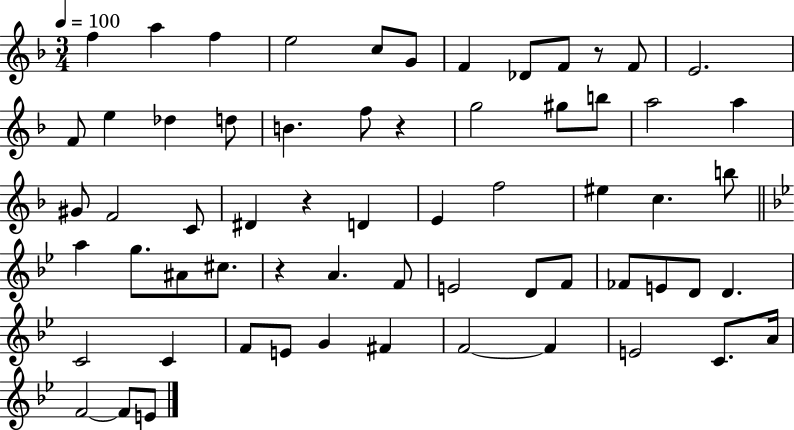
F5/q A5/q F5/q E5/h C5/e G4/e F4/q Db4/e F4/e R/e F4/e E4/h. F4/e E5/q Db5/q D5/e B4/q. F5/e R/q G5/h G#5/e B5/e A5/h A5/q G#4/e F4/h C4/e D#4/q R/q D4/q E4/q F5/h E#5/q C5/q. B5/e A5/q G5/e. A#4/e C#5/e. R/q A4/q. F4/e E4/h D4/e F4/e Fb4/e E4/e D4/e D4/q. C4/h C4/q F4/e E4/e G4/q F#4/q F4/h F4/q E4/h C4/e. A4/s F4/h F4/e E4/e